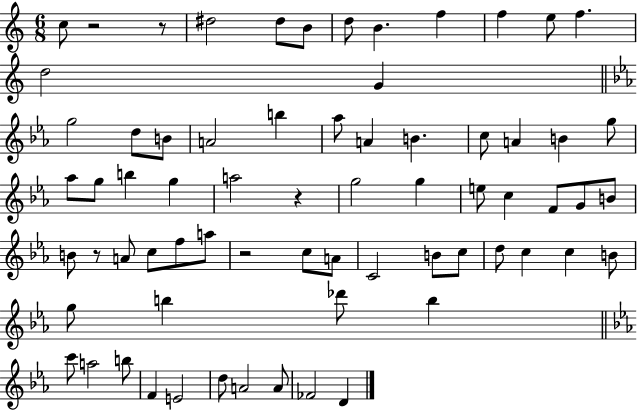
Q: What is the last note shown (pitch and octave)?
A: D4